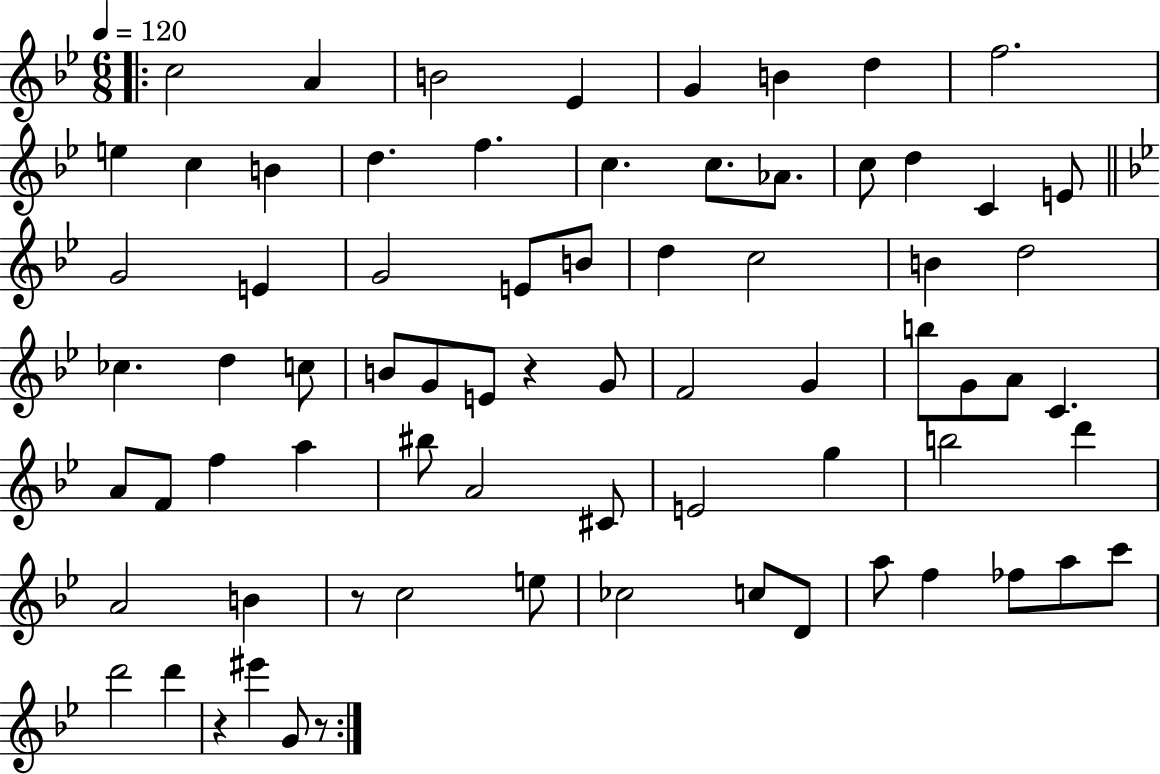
X:1
T:
M:6/8
L:1/8
Q:1/4=120
K:Bb
|: c4 A2 | =B4 E2 | G2 =B2 d2 | f6 |
=e2 c2 =B2 | d3 f3 | c3 c3/2 _A3/2 | c d2 C2 =E ||
K:Bb
G4 =E2 | G4 =E =B | d2 c4 | =B2 d4 |
_c3 d2 =c | =B G =E z2 G | F4 G2 | =b G A C3 |
A F f2 a2 | ^b A4 ^C | =E4 g2 | =b4 d'2 |
A4 =B2 | z c4 =e | _c4 =c D | a f2 _f a c' |
d'4 d'2 | z2 ^e'2 G z :|